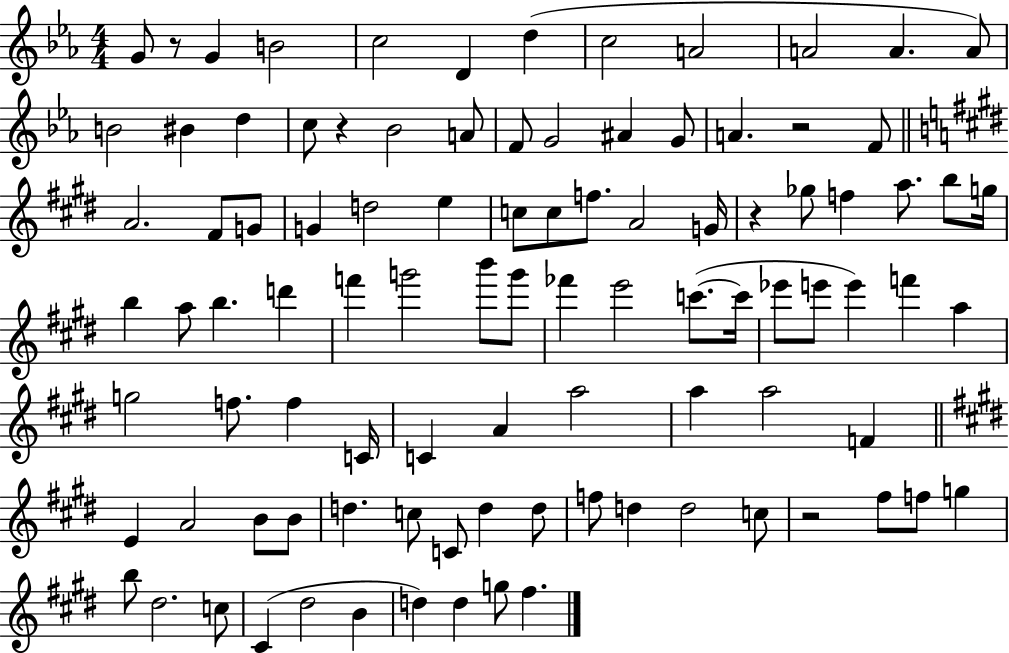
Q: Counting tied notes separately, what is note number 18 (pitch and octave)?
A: F4